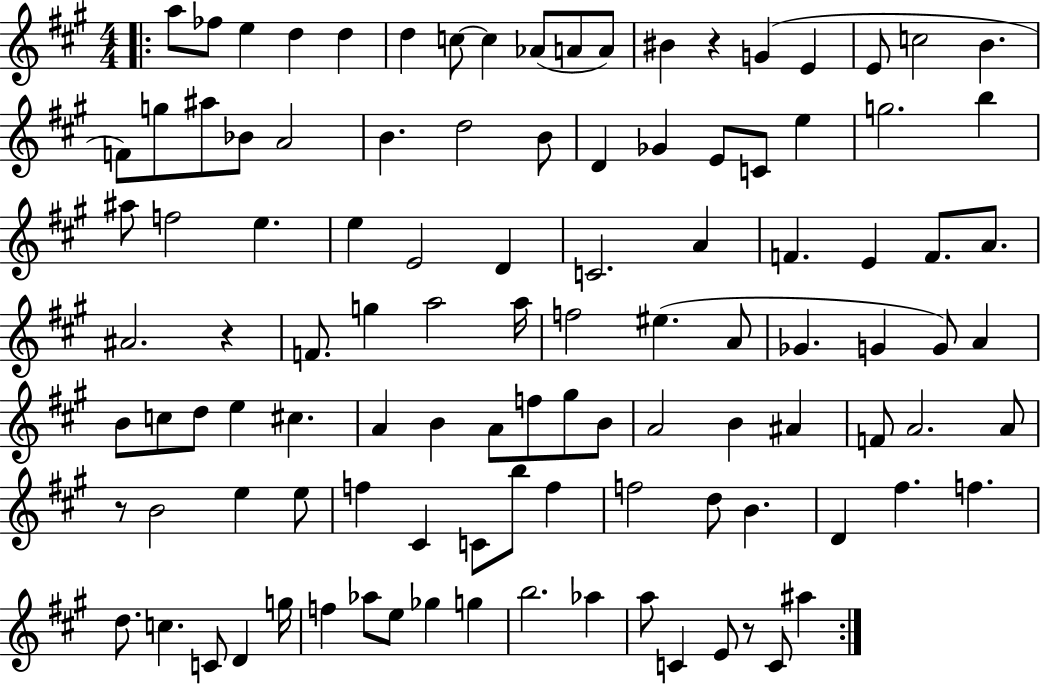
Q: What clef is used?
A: treble